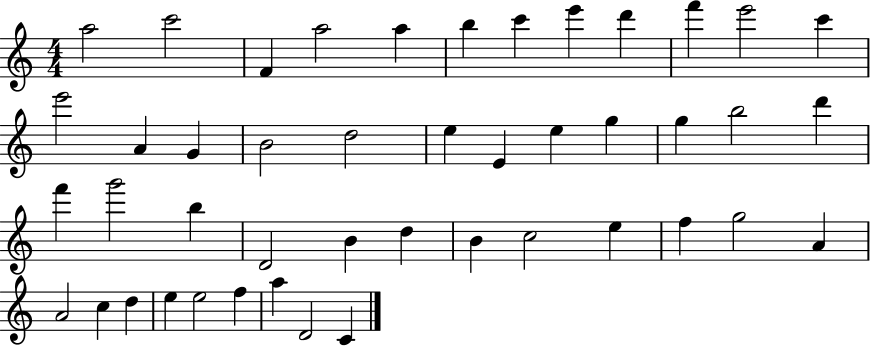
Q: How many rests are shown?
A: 0